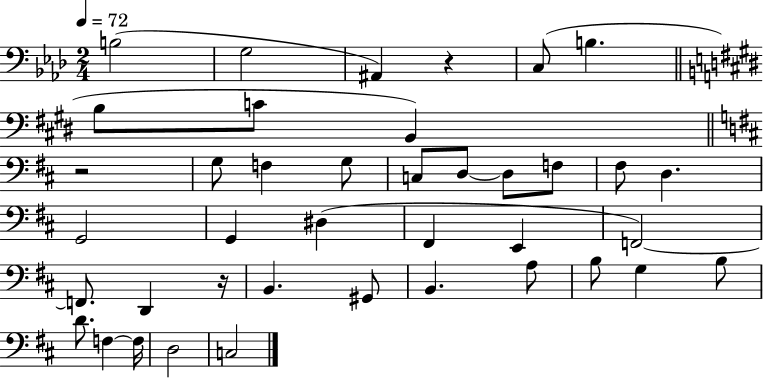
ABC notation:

X:1
T:
M:2/4
L:1/8
Q:1/4=72
K:Ab clef=bass
(=B,4 | G,4 | ^A,,2) z2 | (C, =B,3 ||
K:E clef=bass
B, =C B,,2) ||
K:D clef=bass
z4 | G, =F,2 G, | =C, D,- D, =F, | F, D,3 |
G,,4 | G,,2 (^D,2 | F,,2 E,,2 | =F,,4-) |
=F,,3/2 D,,2 z/2 | B,,3 ^G,, | B,,3 A, | B, G,2 B, |
D3/2 =F,2- =F,/2 | D,4 | =C,4 |]